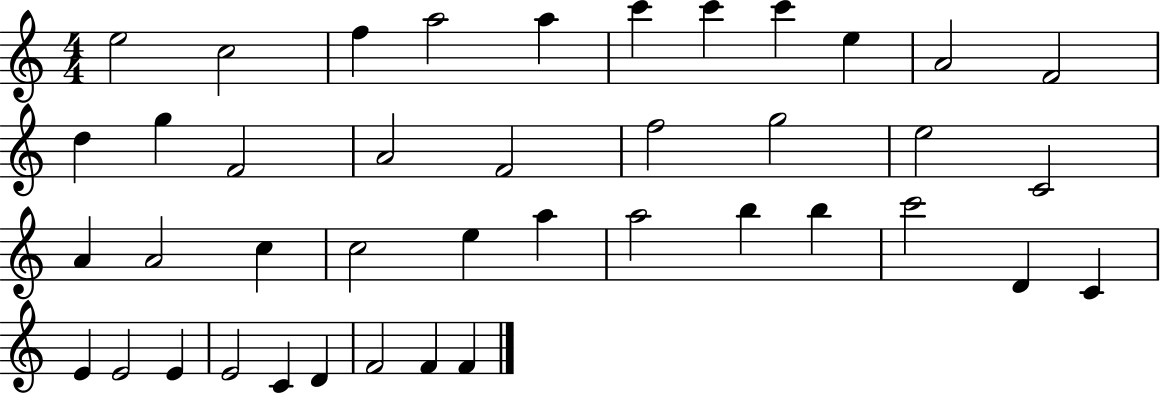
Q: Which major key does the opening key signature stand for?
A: C major